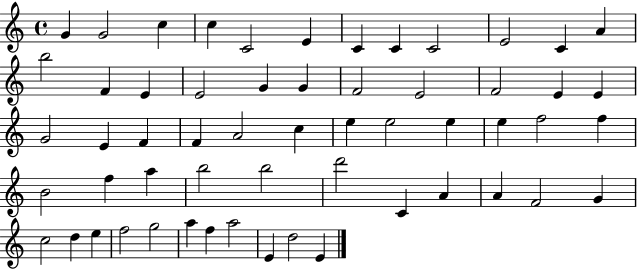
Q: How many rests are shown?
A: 0